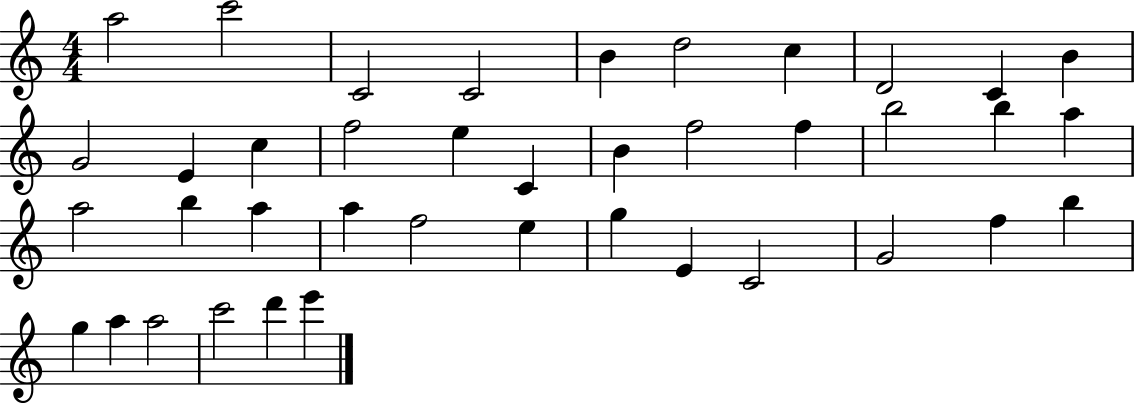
{
  \clef treble
  \numericTimeSignature
  \time 4/4
  \key c \major
  a''2 c'''2 | c'2 c'2 | b'4 d''2 c''4 | d'2 c'4 b'4 | \break g'2 e'4 c''4 | f''2 e''4 c'4 | b'4 f''2 f''4 | b''2 b''4 a''4 | \break a''2 b''4 a''4 | a''4 f''2 e''4 | g''4 e'4 c'2 | g'2 f''4 b''4 | \break g''4 a''4 a''2 | c'''2 d'''4 e'''4 | \bar "|."
}